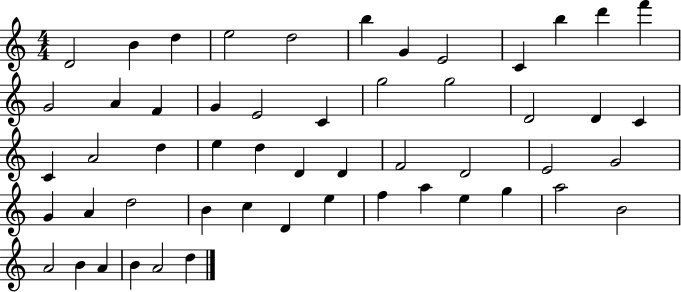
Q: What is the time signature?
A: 4/4